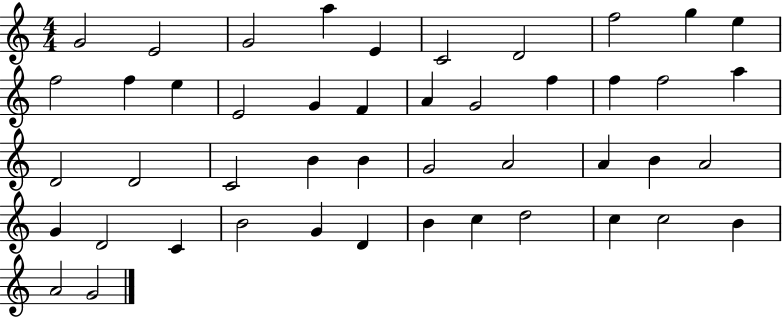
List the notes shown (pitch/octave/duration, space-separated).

G4/h E4/h G4/h A5/q E4/q C4/h D4/h F5/h G5/q E5/q F5/h F5/q E5/q E4/h G4/q F4/q A4/q G4/h F5/q F5/q F5/h A5/q D4/h D4/h C4/h B4/q B4/q G4/h A4/h A4/q B4/q A4/h G4/q D4/h C4/q B4/h G4/q D4/q B4/q C5/q D5/h C5/q C5/h B4/q A4/h G4/h